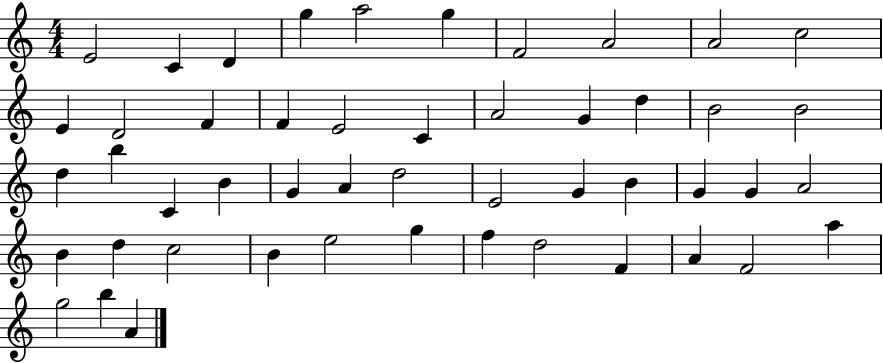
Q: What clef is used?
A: treble